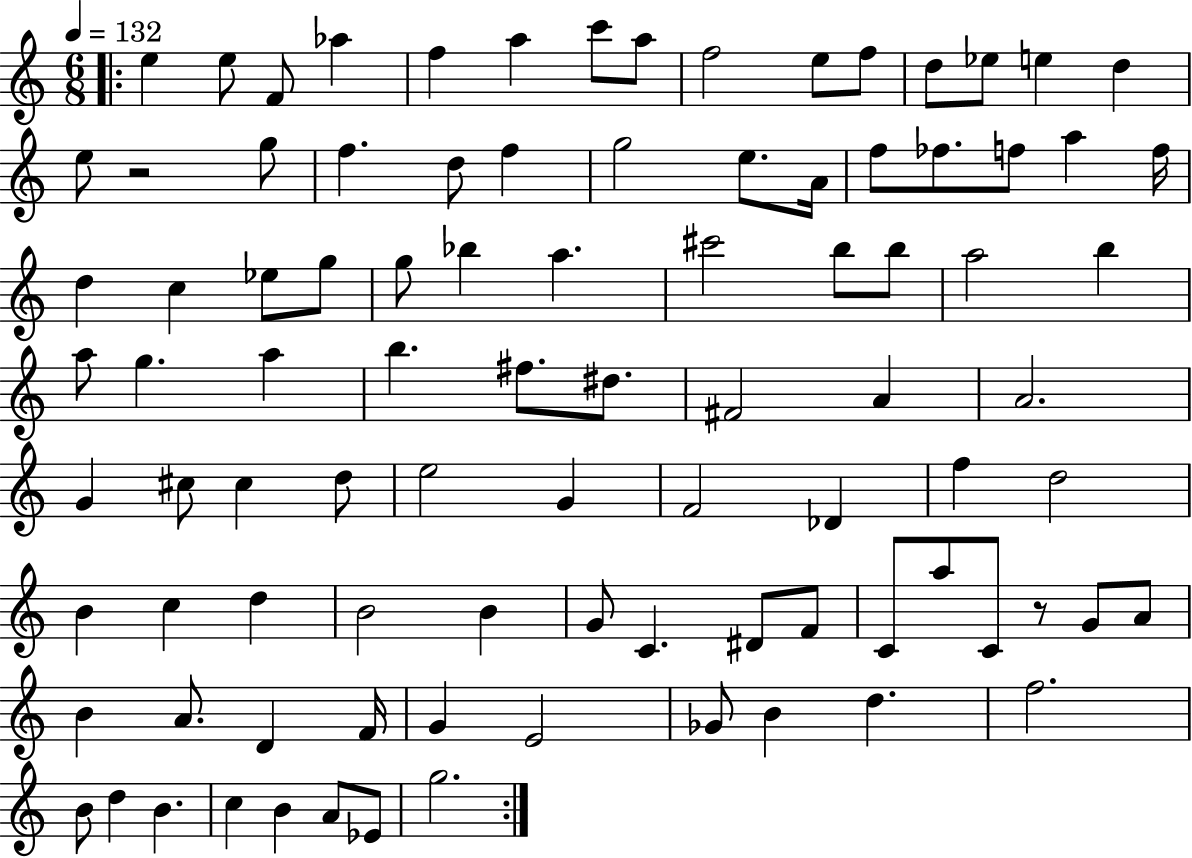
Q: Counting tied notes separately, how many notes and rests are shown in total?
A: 93